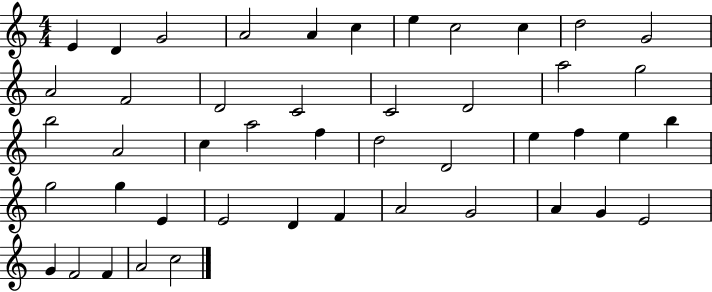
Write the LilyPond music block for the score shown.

{
  \clef treble
  \numericTimeSignature
  \time 4/4
  \key c \major
  e'4 d'4 g'2 | a'2 a'4 c''4 | e''4 c''2 c''4 | d''2 g'2 | \break a'2 f'2 | d'2 c'2 | c'2 d'2 | a''2 g''2 | \break b''2 a'2 | c''4 a''2 f''4 | d''2 d'2 | e''4 f''4 e''4 b''4 | \break g''2 g''4 e'4 | e'2 d'4 f'4 | a'2 g'2 | a'4 g'4 e'2 | \break g'4 f'2 f'4 | a'2 c''2 | \bar "|."
}